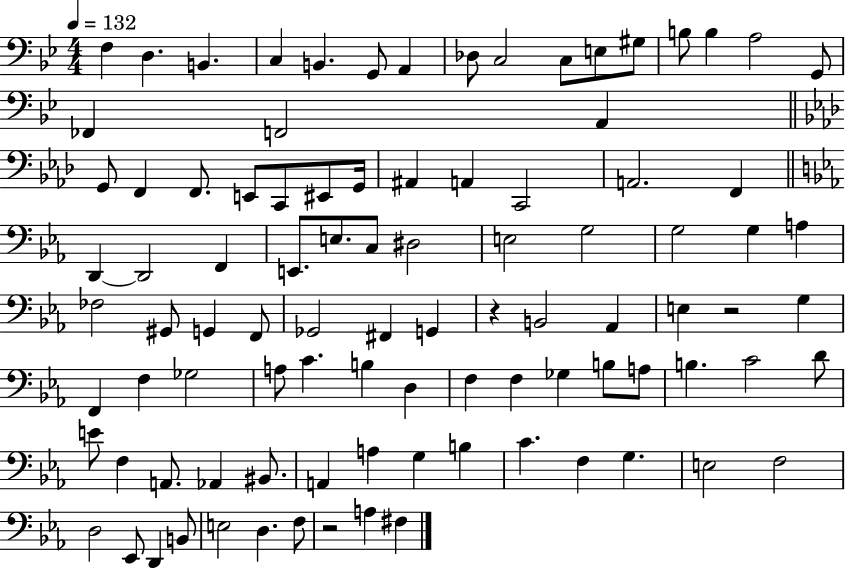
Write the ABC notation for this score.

X:1
T:
M:4/4
L:1/8
Q:1/4=132
K:Bb clef=bass
F,2 D,3 =B,,3 | C,2 =B,,3 G,, A,,2 | _D, C,4 C, =E, ^G, | =B, =B,2 A,4 G,, |
_F,,2 =F,,4 A,,2 ||
K:Fm clef=bass
G,, F,,2 F,,3/2 =E,, C,, ^E,, G,,/2 | ^A,,2 =A,,2 C,,4 | =A,,6 F,,2 ||
K:Cm clef=bass
D,,2- D,,4 F,,2 | =E,,3/2 =E,3/2 C, ^D,4 | =E,4 G,4 | G,4 G,2 =A,2 |
_F,4 ^G,, =G,,2 =F,, | _G,,4 ^F,,2 =G,,2 | z2 =B,,4 A,,2 | =E,2 z4 G,2 |
F,,2 F,2 _G,4 | =A, C3 =B,2 D,2 | F,2 F,2 _G,2 =B, =A, | =B,3 C4 D |
=E F,2 =A,,3/2 _A,,2 ^B,,3/2 | =A,,2 =A,2 G,2 =B,2 | C3 F,2 G,3 | =E,4 F,4 |
D,4 E,, D,,2 =B,, | =E,4 D,3 F, | z4 =A,2 ^F,2 |]